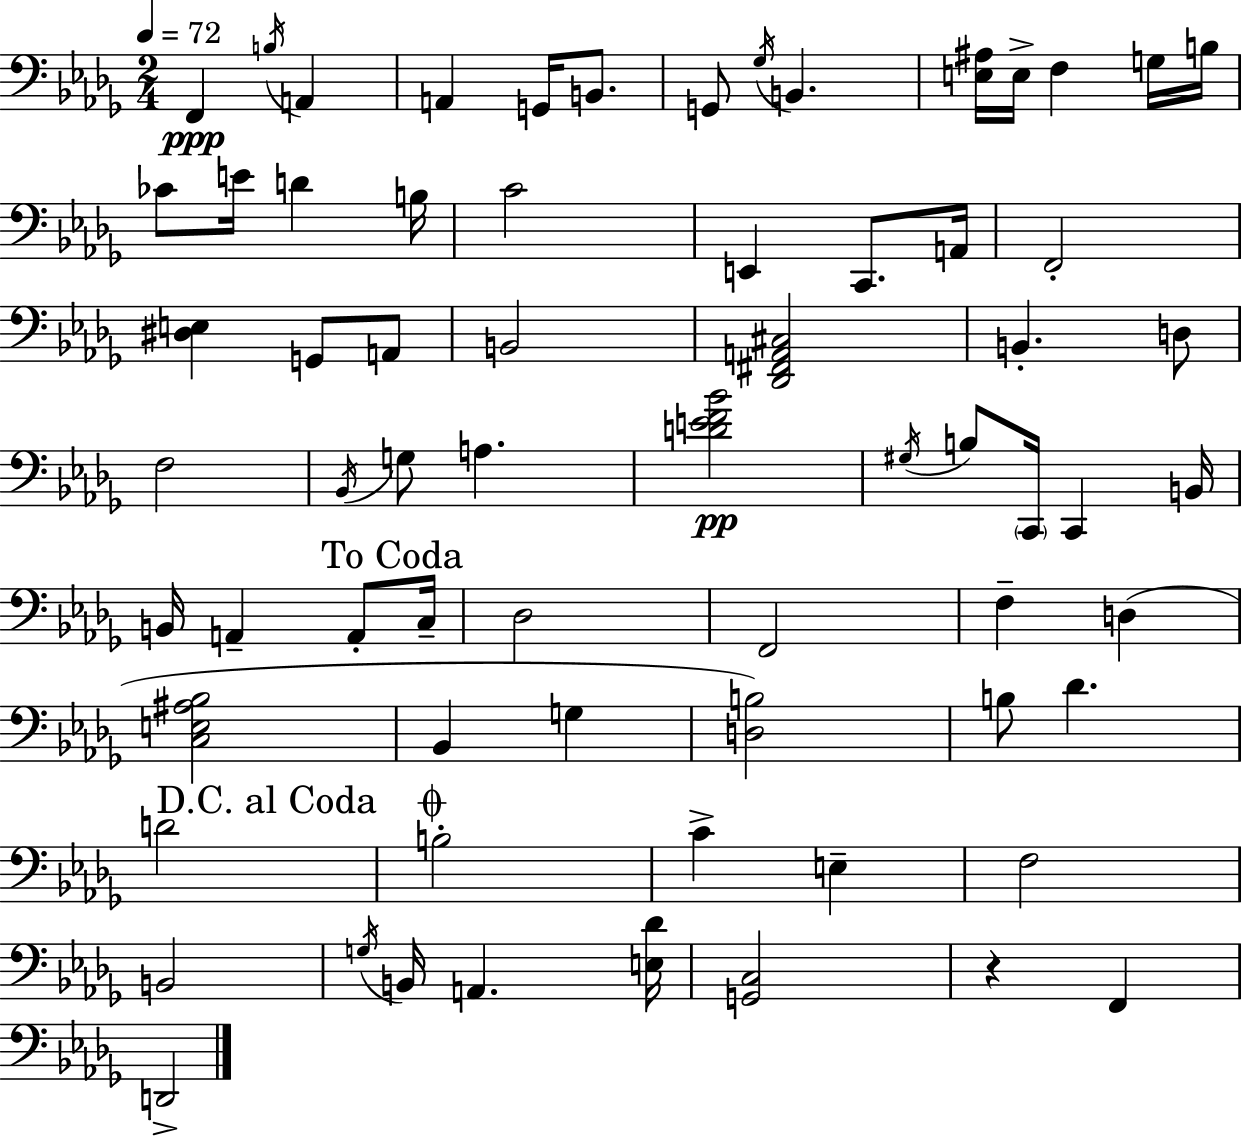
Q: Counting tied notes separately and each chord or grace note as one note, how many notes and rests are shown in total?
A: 68